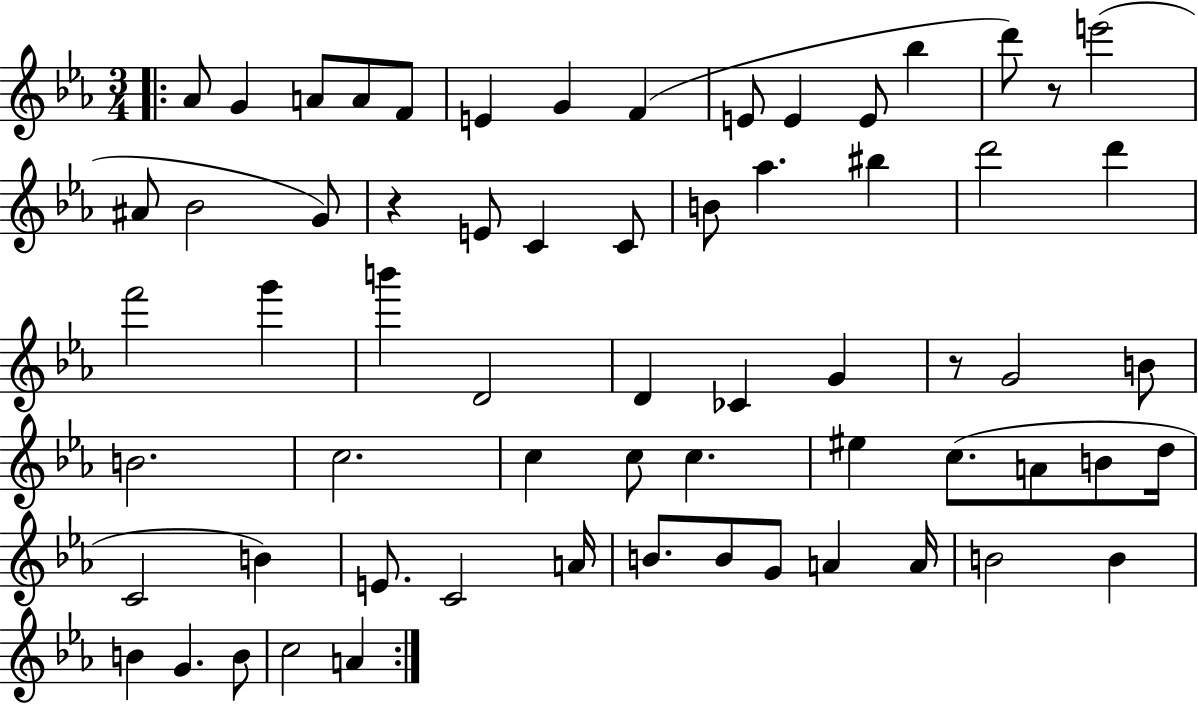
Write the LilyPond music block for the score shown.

{
  \clef treble
  \numericTimeSignature
  \time 3/4
  \key ees \major
  \repeat volta 2 { \bar ".|:" aes'8 g'4 a'8 a'8 f'8 | e'4 g'4 f'4( | e'8 e'4 e'8 bes''4 | d'''8) r8 e'''2( | \break ais'8 bes'2 g'8) | r4 e'8 c'4 c'8 | b'8 aes''4. bis''4 | d'''2 d'''4 | \break f'''2 g'''4 | b'''4 d'2 | d'4 ces'4 g'4 | r8 g'2 b'8 | \break b'2. | c''2. | c''4 c''8 c''4. | eis''4 c''8.( a'8 b'8 d''16 | \break c'2 b'4) | e'8. c'2 a'16 | b'8. b'8 g'8 a'4 a'16 | b'2 b'4 | \break b'4 g'4. b'8 | c''2 a'4 | }
}